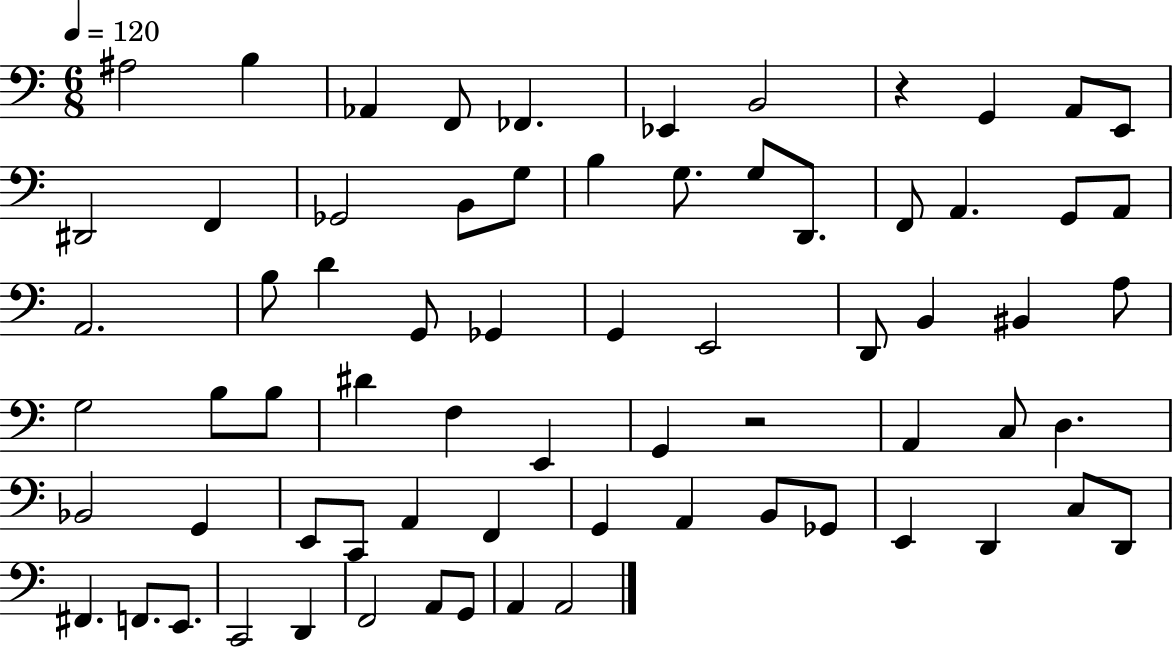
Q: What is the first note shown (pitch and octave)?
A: A#3